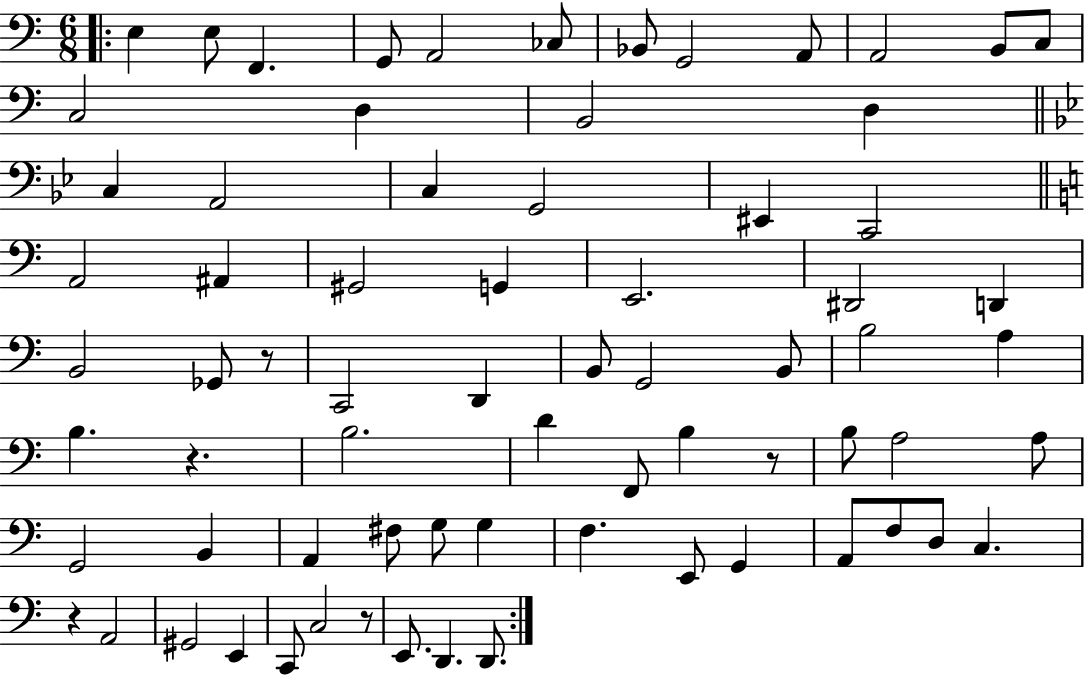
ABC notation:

X:1
T:
M:6/8
L:1/8
K:C clef=bass
|: E,2 E, F,,3 | G,, A,,4 _C, | _B,, G,,4 A,, | A,,4 B,, C, |
C,4 D,2 | B,,4 D,2 ||
K:Bb clef=bass
C,2 A,,4 | C,2 G,,4 | ^E,,2 C,,4 ||
K:C clef=bass
A,,4 ^A,,2 | ^G,,4 =G,,2 | E,,6 | ^D,,4 =D,,2 |
B,,4 _G,, z | C,,4 D,,2 | B,, G,,4 B,, | B,4 A,2 |
B,3 z3 | B,6 | D2 F,, B,2 z | B, A,4 A, |
G,,4 B,,2 | A,,2 ^F, G, G,2 | F,3 E,, G,,2 | A,, F, D, C,3 |
z2 A,,4 | ^G,,4 E,,2 | C,, C,4 z | E,,3/2 D,,3 D,,3/2 :|